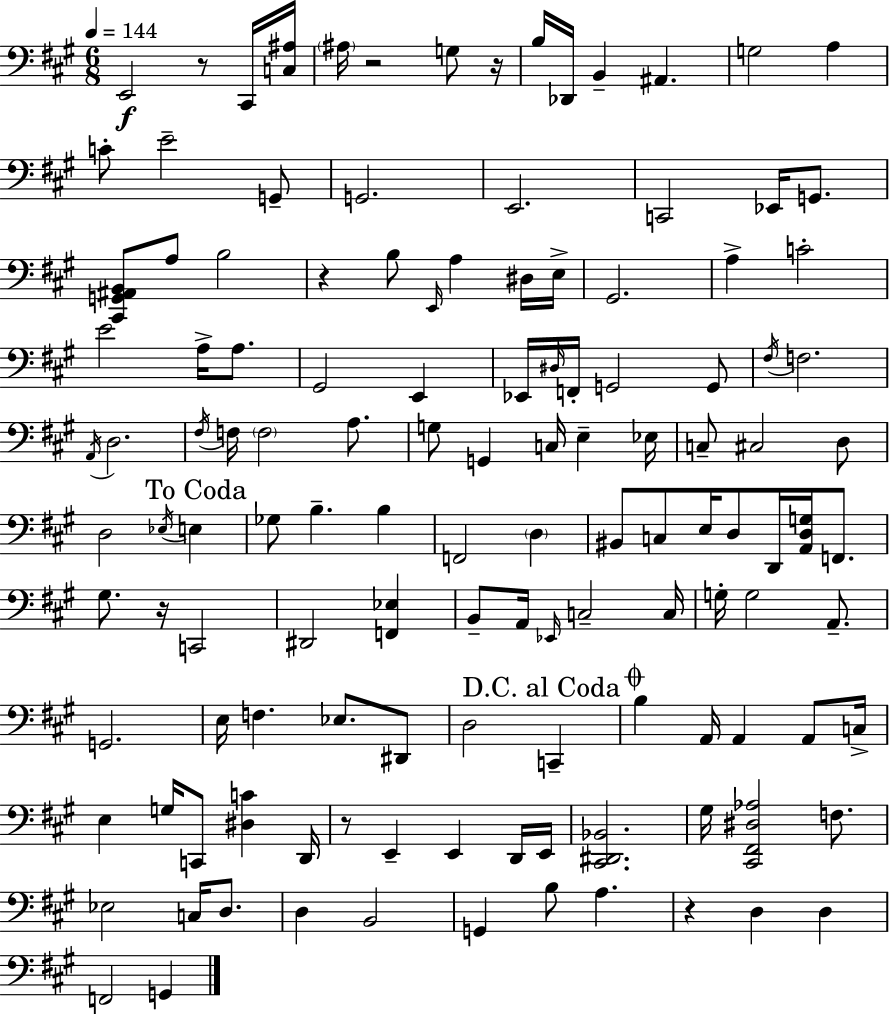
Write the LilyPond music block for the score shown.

{
  \clef bass
  \numericTimeSignature
  \time 6/8
  \key a \major
  \tempo 4 = 144
  e,2\f r8 cis,16 <c ais>16 | \parenthesize ais16 r2 g8 r16 | b16 des,16 b,4-- ais,4. | g2 a4 | \break c'8-. e'2-- g,8-- | g,2. | e,2. | c,2 ees,16 g,8. | \break <cis, g, ais, b,>8 a8 b2 | r4 b8 \grace { e,16 } a4 dis16 e16-> | gis,2. | a4-> c'2-. | \break e'2 a16-> a8. | gis,2 e,4 | ees,16 \grace { dis16 } f,16-. g,2 g,8 | \acciaccatura { fis16 } f2. | \break \acciaccatura { a,16 } d2. | \acciaccatura { fis16 } f16 \parenthesize f2 a8. | g8 g,4 c16 e4-- ees16 | c8-- cis2 d8 | \break d2 \acciaccatura { ees16 } e4 | \once \override Score.RehearsalMark.break-visibility = #begin-of-line-invisible \once \override Score.RehearsalMark.self-alignment-X = #RIGHT \mark "To Coda" ges8 b4.-- b4 | f,2 \parenthesize d4 | bis,8 c8 e16 d8 d,16 <a, d g>16 f,8. | \break gis8. r16 c,2 | dis,2 <f, ees>4 | b,8-- a,16 \grace { ees,16 } c2-- c16 | g16-. g2 a,8.-- | \break g,2. | e16 f4. ees8. dis,8 | d2 c,4-- | \once \override Score.RehearsalMark.break-visibility = #begin-of-line-invisible \once \override Score.RehearsalMark.self-alignment-X = #RIGHT \mark "D.C. al Coda" <>^\markup { \musicglyph "scripts.coda" } b4 a,16 a,4 a,8 c16-> | \break e4 g16 c,8 <dis c'>4 d,16 | r8 e,4-- e,4 d,16 e,16 | <cis, dis, bes,>2. | gis16 <cis, fis, dis aes>2 f8. | \break ees2 c16 d8. | d4 b,2 | g,4 b8 a4. | r4 d4 d4 | \break f,2 g,4 | \bar "|."
}